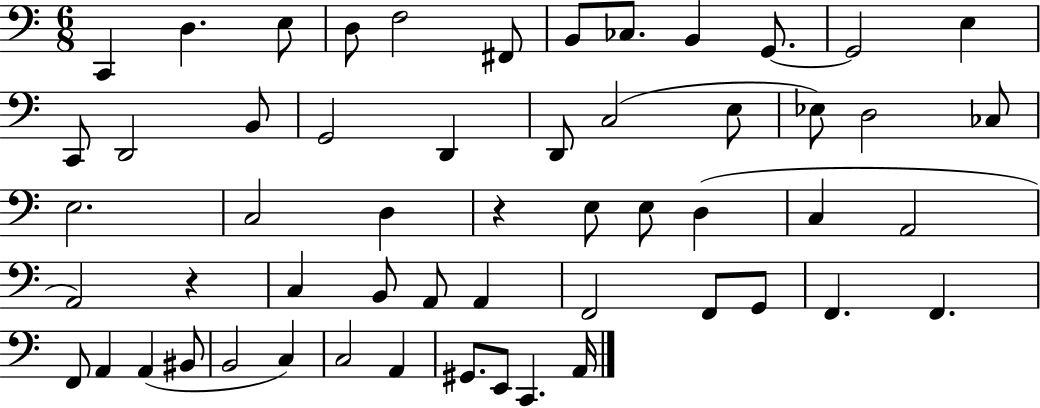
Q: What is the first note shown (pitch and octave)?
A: C2